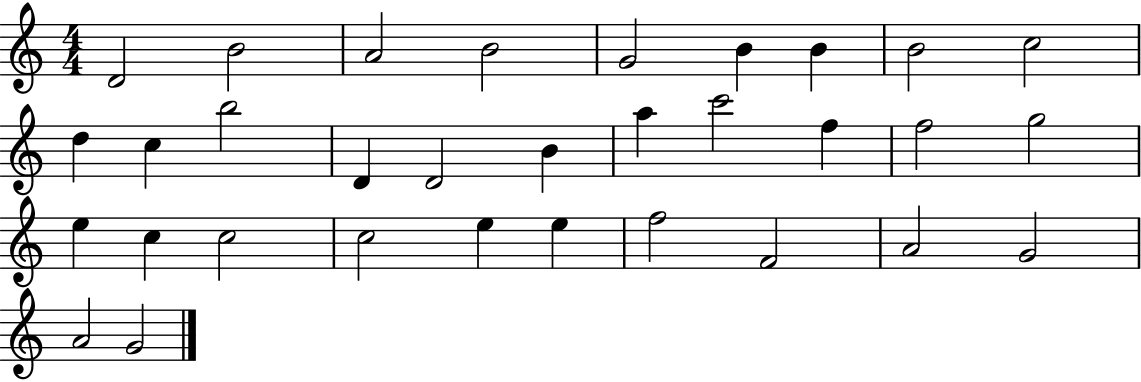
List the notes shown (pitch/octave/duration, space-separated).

D4/h B4/h A4/h B4/h G4/h B4/q B4/q B4/h C5/h D5/q C5/q B5/h D4/q D4/h B4/q A5/q C6/h F5/q F5/h G5/h E5/q C5/q C5/h C5/h E5/q E5/q F5/h F4/h A4/h G4/h A4/h G4/h